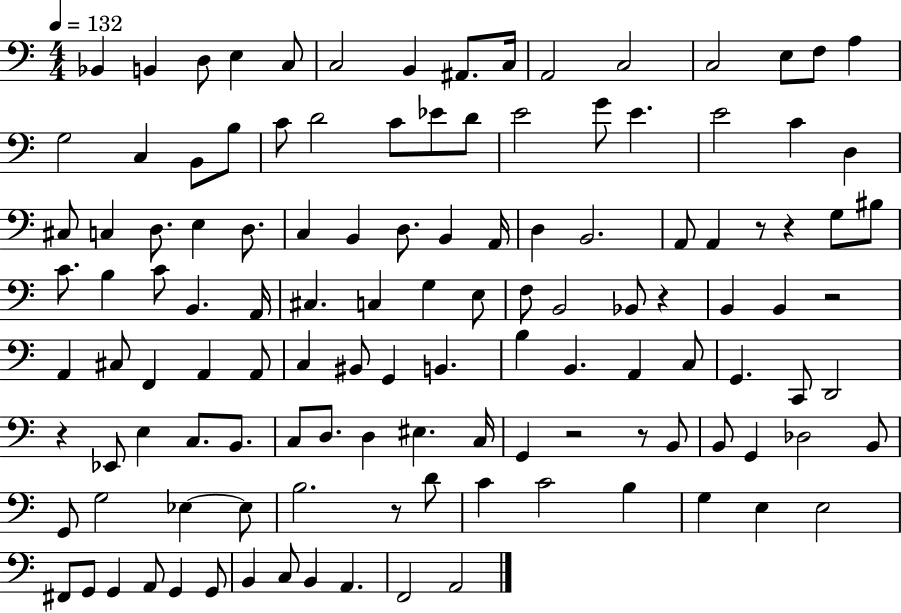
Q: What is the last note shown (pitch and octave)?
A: A2